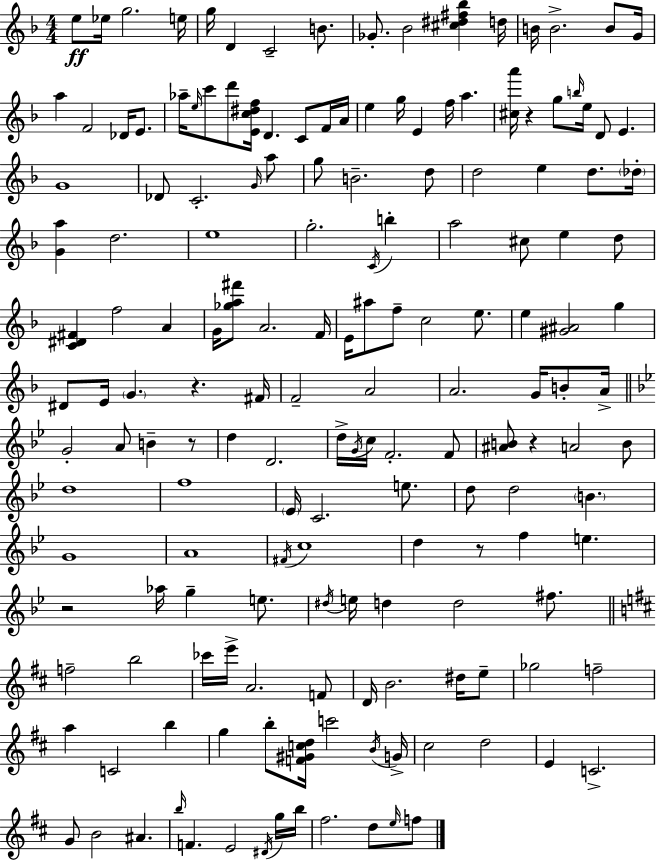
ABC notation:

X:1
T:
M:4/4
L:1/8
K:Dm
!ff!e _e/2 g6 =e/2 | g/2 D2 !tenuto!C4 =B3/2 | ._G3/2 B4 [^c^d^fb]2 =d/2 | =B/2 !accent!=B6 =B G/2 |
a2 F4 _D/2 E3/2 | !tenuto!_a/2 {e/2} c' d' [Ec^df]/2 =D3 C F/2 =A/2 | e2 g/2 E2 f/2 a3 | [^ca']/2 z2 g {=b/2} e/2 D E3 |
G8 | _D .C6 {G/2} a | g !tenuto!=B6 d | d4 e2 d3/2 ._d/2 |
[Ga]2 d6 | e8 | .g6 {/C/2} .=b2 | a4 ^c e2 d |
[C^D^F]2 =f4 A2 | G/2 [_ga^f'] A6 =F/2 | E/2 ^a !tenuto!f c4 e3/2 | e2 [^G^A]4 =g2 |
^D E/2 G3 z3 ^F/2 | !tenuto!F4 A4 | A6 G/2 .=B !accent!A/2 ||
K:Gm
.G4 A !tenuto!=B2 z | d2 D6 | !accent!d/2 {/G/2} c/2 .F6 F | [^A=B] z2 =A4 =B |
d8 | f8 | E/2 C6 =e3/2 | d d4 =B3 |
G8 | A8 | {/^F/2} c8 | d2 z f2 =e3 |
z4 _a/2 !tenuto!g2 =e3/2 | {/^d/2} =e/2 =d2 =d4 ^f3/2 ||
K:D
!tenuto!=f4 b4 | _c'/2 !accent!e'/2 A6 =F | D/2 B6 ^d/2 !tenuto!e | _g4 !tenuto!=f4 |
a2 =C4 b2 | g2 .b [=F^G=cd]/2 =c'4 {/B/2} !accent!=G/2 | c4 d4 | E2 !accent!=C6 |
G B4 ^A3 | {b/2} =F3 E4 {/^D/2} g/2 b/2 | f6 d {e/2} =f |]